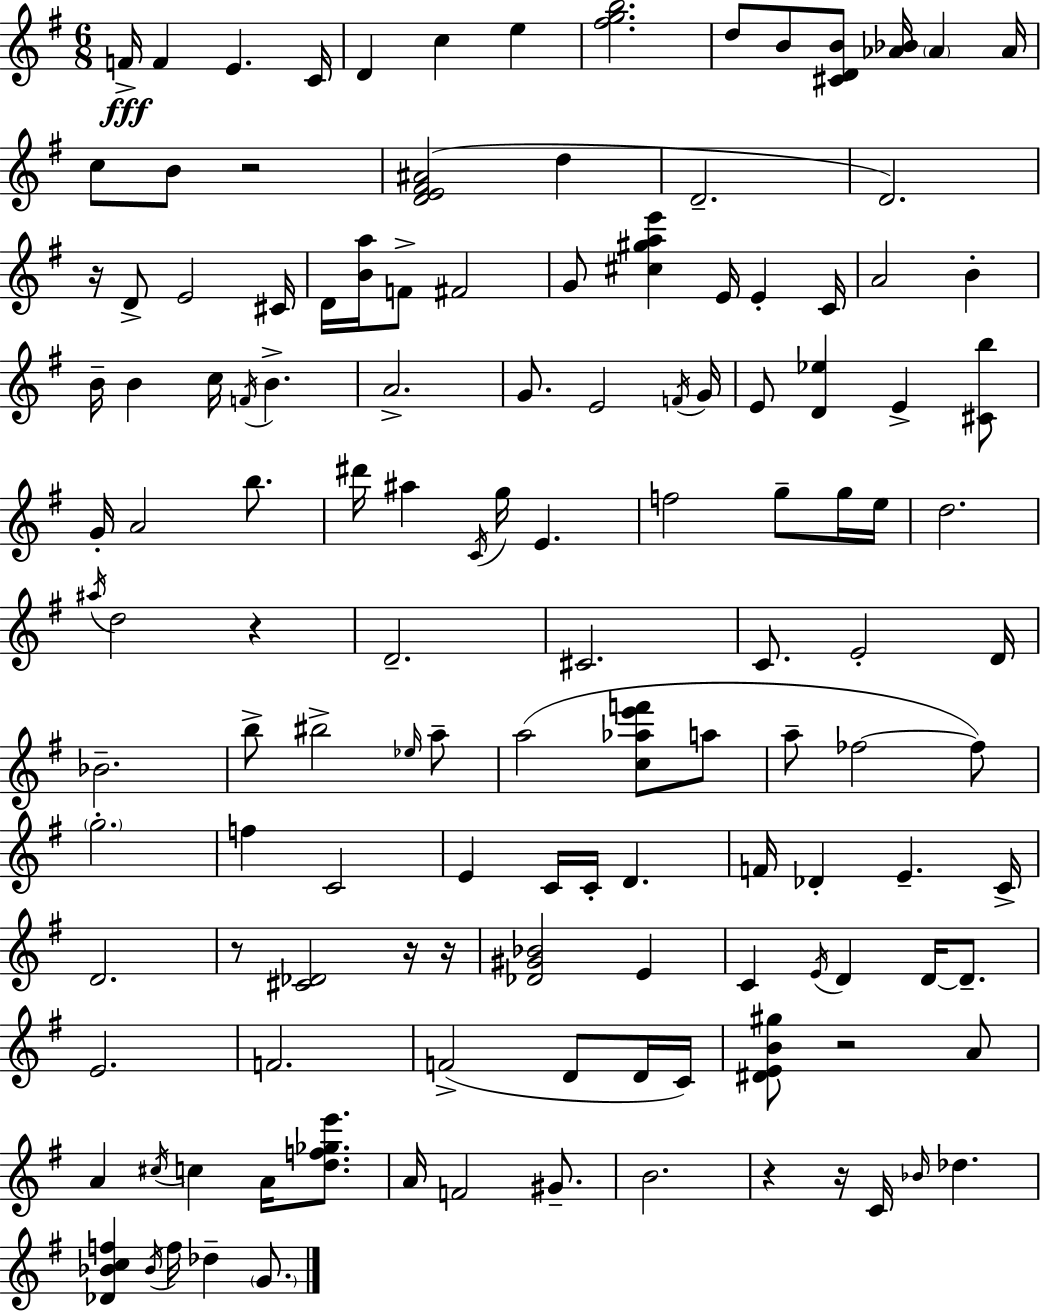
X:1
T:
M:6/8
L:1/8
K:G
!fff!!accent!=F/2 =F2 E3 C/2 | D2 c2 e2 | [fgb]6 | d B [^CDB] [_A_B]/2 _A2 _A/2 |
c B z4 | ([DEF^A]4 d2 | !tenuto!D6 | D6) |
z/2 !accent!D E4 ^C/2 | D/2 [Ba]/2 !accent!=F ^F4 | G [^c^gae']2 E/2 .E2 =C/2 | A4 .B2 |
!tenuto!B/2 B2 c/2 {/=F/2} !accent!B3 | !accent!A6 | G3/2 E4 {/=F/2} G/2 | E [D_e]2 !accent!=E2 [^Cb] |
.G/2 A4 b3/2 | ^d'/2 ^a2 {/C/2} g/2 E3 | =f4 !tenuto!g g/2 e/2 | d6 |
{/^a/2} d4 z2 | !tenuto!D6 | ^C6 | C3/2 .E4 D/2 |
!tenuto!_B6 | !accent!b !accent!^b4 {_e/2} !tenuto!a | (a4 [c_ae'=f'] =a | !tenuto!a _f4- _f) |
.g6 | =f2 C4 | E2 C/2 .C/2 D3 | =F/2 ._D2 !tenuto!E3 !accent!C/2 |
D6 | z [^C_D]4 z/2 z/2 | [_D^G_B]4 E2 | C2 {/E/2} D2 D/2- !tenuto!D3/2 |
E6 | =F6 | (!accent!=F4 D D/2 C/2) | [^DEB^g] z4 A |
A2 {/^c/2} =c2 A/2 [d=f_ge']3/2 | A/2 =F4 !tenuto!^G3/2 | B6 | z2 z/2 C/2 {_B/2} _d3 |
[_D_Bc=f]2 {/_B/2} =f/2 !tenuto!_d2 G3/2 |]